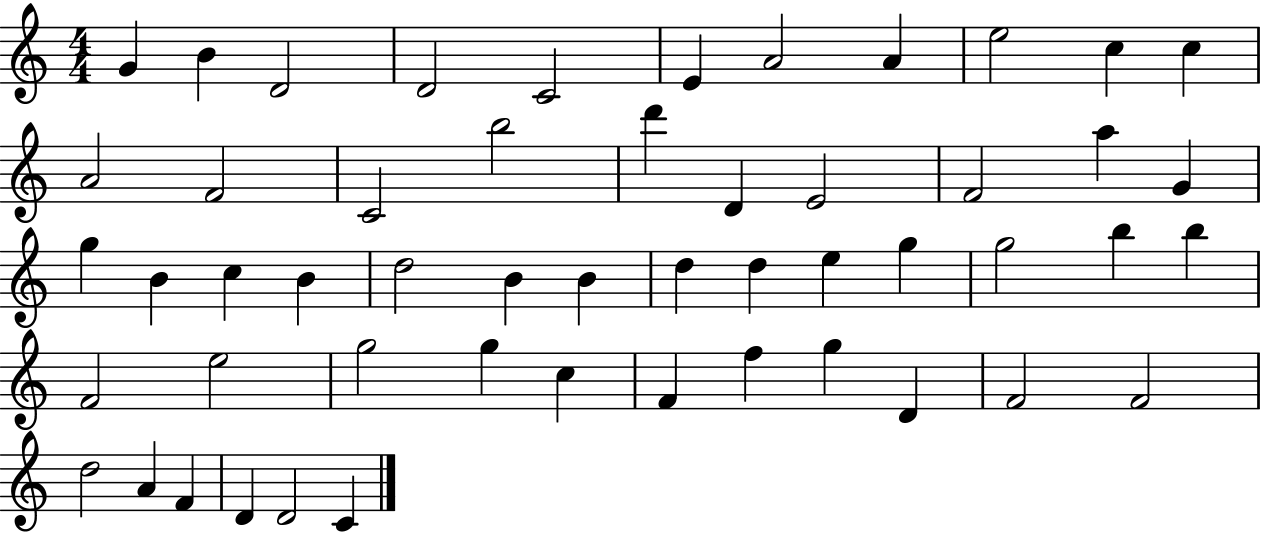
G4/q B4/q D4/h D4/h C4/h E4/q A4/h A4/q E5/h C5/q C5/q A4/h F4/h C4/h B5/h D6/q D4/q E4/h F4/h A5/q G4/q G5/q B4/q C5/q B4/q D5/h B4/q B4/q D5/q D5/q E5/q G5/q G5/h B5/q B5/q F4/h E5/h G5/h G5/q C5/q F4/q F5/q G5/q D4/q F4/h F4/h D5/h A4/q F4/q D4/q D4/h C4/q